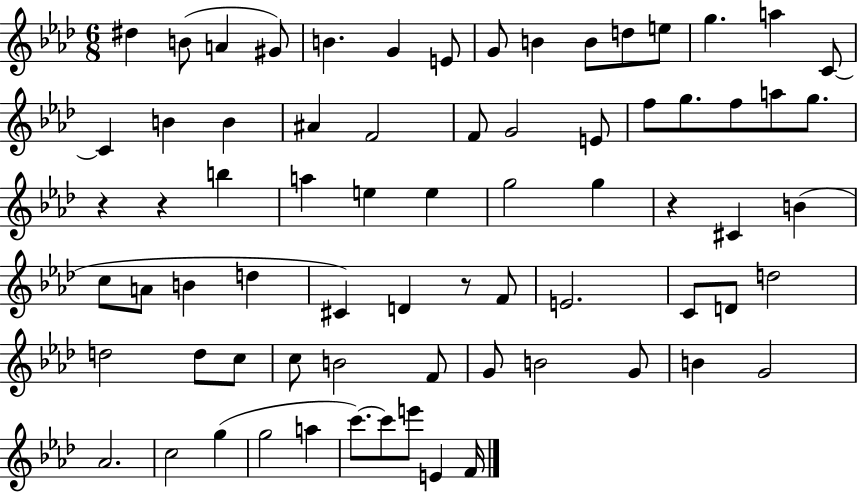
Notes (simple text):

D#5/q B4/e A4/q G#4/e B4/q. G4/q E4/e G4/e B4/q B4/e D5/e E5/e G5/q. A5/q C4/e C4/q B4/q B4/q A#4/q F4/h F4/e G4/h E4/e F5/e G5/e. F5/e A5/e G5/e. R/q R/q B5/q A5/q E5/q E5/q G5/h G5/q R/q C#4/q B4/q C5/e A4/e B4/q D5/q C#4/q D4/q R/e F4/e E4/h. C4/e D4/e D5/h D5/h D5/e C5/e C5/e B4/h F4/e G4/e B4/h G4/e B4/q G4/h Ab4/h. C5/h G5/q G5/h A5/q C6/e. C6/e E6/e E4/q F4/s